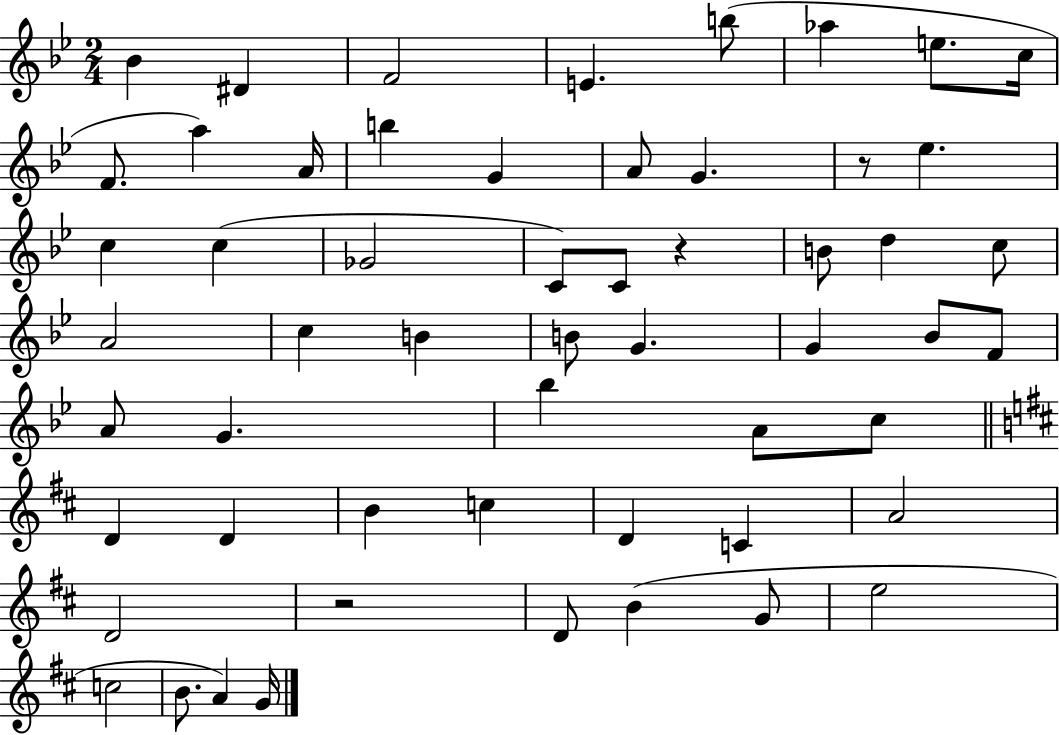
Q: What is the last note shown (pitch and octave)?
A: G4